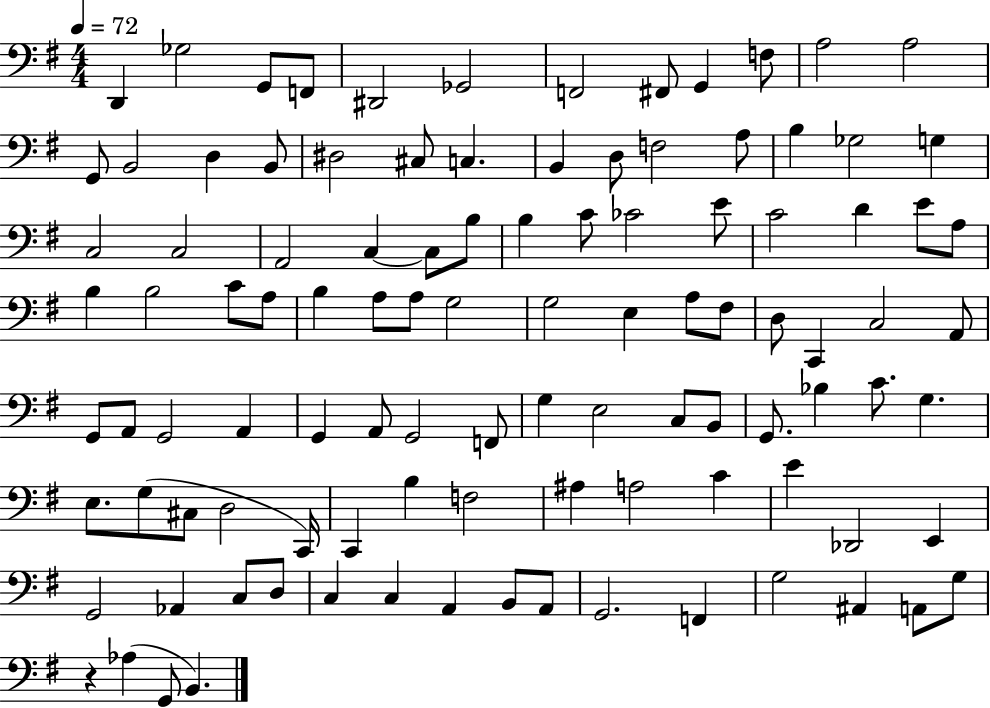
{
  \clef bass
  \numericTimeSignature
  \time 4/4
  \key g \major
  \tempo 4 = 72
  d,4 ges2 g,8 f,8 | dis,2 ges,2 | f,2 fis,8 g,4 f8 | a2 a2 | \break g,8 b,2 d4 b,8 | dis2 cis8 c4. | b,4 d8 f2 a8 | b4 ges2 g4 | \break c2 c2 | a,2 c4~ c8 b8 | b4 c'8 ces'2 e'8 | c'2 d'4 e'8 a8 | \break b4 b2 c'8 a8 | b4 a8 a8 g2 | g2 e4 a8 fis8 | d8 c,4 c2 a,8 | \break g,8 a,8 g,2 a,4 | g,4 a,8 g,2 f,8 | g4 e2 c8 b,8 | g,8. bes4 c'8. g4. | \break e8. g8( cis8 d2 c,16) | c,4 b4 f2 | ais4 a2 c'4 | e'4 des,2 e,4 | \break g,2 aes,4 c8 d8 | c4 c4 a,4 b,8 a,8 | g,2. f,4 | g2 ais,4 a,8 g8 | \break r4 aes4( g,8 b,4.) | \bar "|."
}